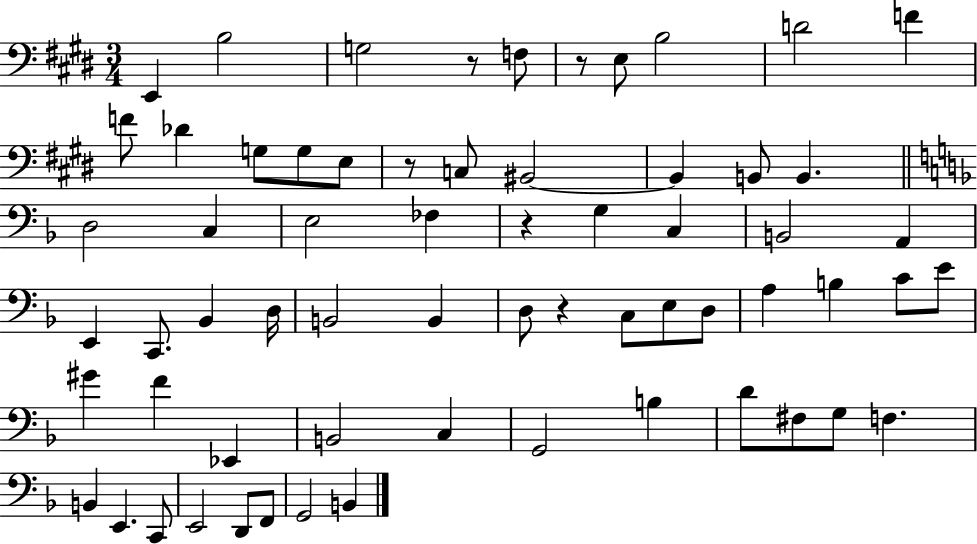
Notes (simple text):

E2/q B3/h G3/h R/e F3/e R/e E3/e B3/h D4/h F4/q F4/e Db4/q G3/e G3/e E3/e R/e C3/e B#2/h B#2/q B2/e B2/q. D3/h C3/q E3/h Fb3/q R/q G3/q C3/q B2/h A2/q E2/q C2/e. Bb2/q D3/s B2/h B2/q D3/e R/q C3/e E3/e D3/e A3/q B3/q C4/e E4/e G#4/q F4/q Eb2/q B2/h C3/q G2/h B3/q D4/e F#3/e G3/e F3/q. B2/q E2/q. C2/e E2/h D2/e F2/e G2/h B2/q